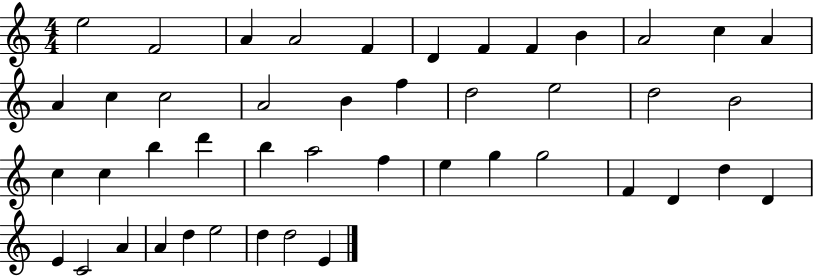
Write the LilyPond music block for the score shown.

{
  \clef treble
  \numericTimeSignature
  \time 4/4
  \key c \major
  e''2 f'2 | a'4 a'2 f'4 | d'4 f'4 f'4 b'4 | a'2 c''4 a'4 | \break a'4 c''4 c''2 | a'2 b'4 f''4 | d''2 e''2 | d''2 b'2 | \break c''4 c''4 b''4 d'''4 | b''4 a''2 f''4 | e''4 g''4 g''2 | f'4 d'4 d''4 d'4 | \break e'4 c'2 a'4 | a'4 d''4 e''2 | d''4 d''2 e'4 | \bar "|."
}